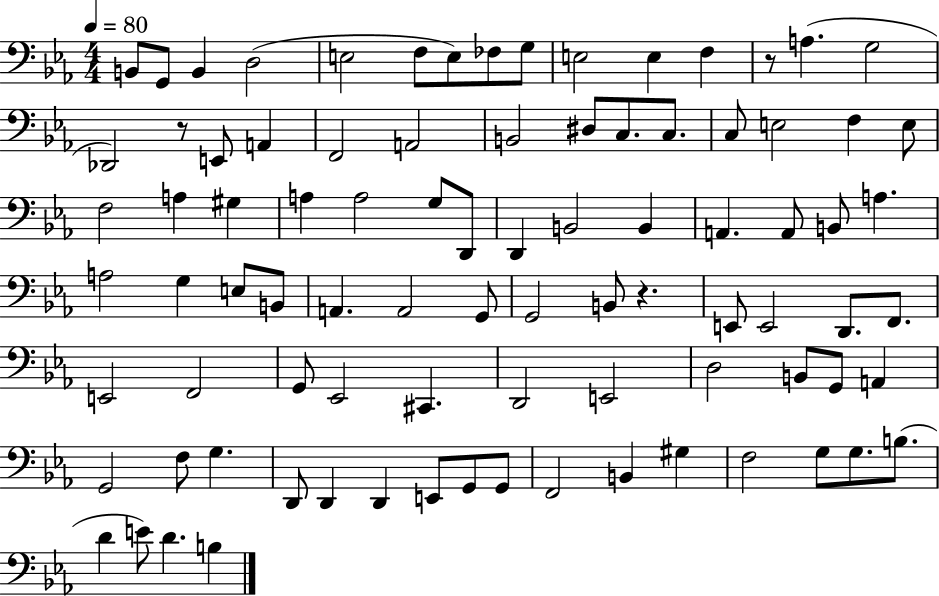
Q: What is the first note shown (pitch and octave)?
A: B2